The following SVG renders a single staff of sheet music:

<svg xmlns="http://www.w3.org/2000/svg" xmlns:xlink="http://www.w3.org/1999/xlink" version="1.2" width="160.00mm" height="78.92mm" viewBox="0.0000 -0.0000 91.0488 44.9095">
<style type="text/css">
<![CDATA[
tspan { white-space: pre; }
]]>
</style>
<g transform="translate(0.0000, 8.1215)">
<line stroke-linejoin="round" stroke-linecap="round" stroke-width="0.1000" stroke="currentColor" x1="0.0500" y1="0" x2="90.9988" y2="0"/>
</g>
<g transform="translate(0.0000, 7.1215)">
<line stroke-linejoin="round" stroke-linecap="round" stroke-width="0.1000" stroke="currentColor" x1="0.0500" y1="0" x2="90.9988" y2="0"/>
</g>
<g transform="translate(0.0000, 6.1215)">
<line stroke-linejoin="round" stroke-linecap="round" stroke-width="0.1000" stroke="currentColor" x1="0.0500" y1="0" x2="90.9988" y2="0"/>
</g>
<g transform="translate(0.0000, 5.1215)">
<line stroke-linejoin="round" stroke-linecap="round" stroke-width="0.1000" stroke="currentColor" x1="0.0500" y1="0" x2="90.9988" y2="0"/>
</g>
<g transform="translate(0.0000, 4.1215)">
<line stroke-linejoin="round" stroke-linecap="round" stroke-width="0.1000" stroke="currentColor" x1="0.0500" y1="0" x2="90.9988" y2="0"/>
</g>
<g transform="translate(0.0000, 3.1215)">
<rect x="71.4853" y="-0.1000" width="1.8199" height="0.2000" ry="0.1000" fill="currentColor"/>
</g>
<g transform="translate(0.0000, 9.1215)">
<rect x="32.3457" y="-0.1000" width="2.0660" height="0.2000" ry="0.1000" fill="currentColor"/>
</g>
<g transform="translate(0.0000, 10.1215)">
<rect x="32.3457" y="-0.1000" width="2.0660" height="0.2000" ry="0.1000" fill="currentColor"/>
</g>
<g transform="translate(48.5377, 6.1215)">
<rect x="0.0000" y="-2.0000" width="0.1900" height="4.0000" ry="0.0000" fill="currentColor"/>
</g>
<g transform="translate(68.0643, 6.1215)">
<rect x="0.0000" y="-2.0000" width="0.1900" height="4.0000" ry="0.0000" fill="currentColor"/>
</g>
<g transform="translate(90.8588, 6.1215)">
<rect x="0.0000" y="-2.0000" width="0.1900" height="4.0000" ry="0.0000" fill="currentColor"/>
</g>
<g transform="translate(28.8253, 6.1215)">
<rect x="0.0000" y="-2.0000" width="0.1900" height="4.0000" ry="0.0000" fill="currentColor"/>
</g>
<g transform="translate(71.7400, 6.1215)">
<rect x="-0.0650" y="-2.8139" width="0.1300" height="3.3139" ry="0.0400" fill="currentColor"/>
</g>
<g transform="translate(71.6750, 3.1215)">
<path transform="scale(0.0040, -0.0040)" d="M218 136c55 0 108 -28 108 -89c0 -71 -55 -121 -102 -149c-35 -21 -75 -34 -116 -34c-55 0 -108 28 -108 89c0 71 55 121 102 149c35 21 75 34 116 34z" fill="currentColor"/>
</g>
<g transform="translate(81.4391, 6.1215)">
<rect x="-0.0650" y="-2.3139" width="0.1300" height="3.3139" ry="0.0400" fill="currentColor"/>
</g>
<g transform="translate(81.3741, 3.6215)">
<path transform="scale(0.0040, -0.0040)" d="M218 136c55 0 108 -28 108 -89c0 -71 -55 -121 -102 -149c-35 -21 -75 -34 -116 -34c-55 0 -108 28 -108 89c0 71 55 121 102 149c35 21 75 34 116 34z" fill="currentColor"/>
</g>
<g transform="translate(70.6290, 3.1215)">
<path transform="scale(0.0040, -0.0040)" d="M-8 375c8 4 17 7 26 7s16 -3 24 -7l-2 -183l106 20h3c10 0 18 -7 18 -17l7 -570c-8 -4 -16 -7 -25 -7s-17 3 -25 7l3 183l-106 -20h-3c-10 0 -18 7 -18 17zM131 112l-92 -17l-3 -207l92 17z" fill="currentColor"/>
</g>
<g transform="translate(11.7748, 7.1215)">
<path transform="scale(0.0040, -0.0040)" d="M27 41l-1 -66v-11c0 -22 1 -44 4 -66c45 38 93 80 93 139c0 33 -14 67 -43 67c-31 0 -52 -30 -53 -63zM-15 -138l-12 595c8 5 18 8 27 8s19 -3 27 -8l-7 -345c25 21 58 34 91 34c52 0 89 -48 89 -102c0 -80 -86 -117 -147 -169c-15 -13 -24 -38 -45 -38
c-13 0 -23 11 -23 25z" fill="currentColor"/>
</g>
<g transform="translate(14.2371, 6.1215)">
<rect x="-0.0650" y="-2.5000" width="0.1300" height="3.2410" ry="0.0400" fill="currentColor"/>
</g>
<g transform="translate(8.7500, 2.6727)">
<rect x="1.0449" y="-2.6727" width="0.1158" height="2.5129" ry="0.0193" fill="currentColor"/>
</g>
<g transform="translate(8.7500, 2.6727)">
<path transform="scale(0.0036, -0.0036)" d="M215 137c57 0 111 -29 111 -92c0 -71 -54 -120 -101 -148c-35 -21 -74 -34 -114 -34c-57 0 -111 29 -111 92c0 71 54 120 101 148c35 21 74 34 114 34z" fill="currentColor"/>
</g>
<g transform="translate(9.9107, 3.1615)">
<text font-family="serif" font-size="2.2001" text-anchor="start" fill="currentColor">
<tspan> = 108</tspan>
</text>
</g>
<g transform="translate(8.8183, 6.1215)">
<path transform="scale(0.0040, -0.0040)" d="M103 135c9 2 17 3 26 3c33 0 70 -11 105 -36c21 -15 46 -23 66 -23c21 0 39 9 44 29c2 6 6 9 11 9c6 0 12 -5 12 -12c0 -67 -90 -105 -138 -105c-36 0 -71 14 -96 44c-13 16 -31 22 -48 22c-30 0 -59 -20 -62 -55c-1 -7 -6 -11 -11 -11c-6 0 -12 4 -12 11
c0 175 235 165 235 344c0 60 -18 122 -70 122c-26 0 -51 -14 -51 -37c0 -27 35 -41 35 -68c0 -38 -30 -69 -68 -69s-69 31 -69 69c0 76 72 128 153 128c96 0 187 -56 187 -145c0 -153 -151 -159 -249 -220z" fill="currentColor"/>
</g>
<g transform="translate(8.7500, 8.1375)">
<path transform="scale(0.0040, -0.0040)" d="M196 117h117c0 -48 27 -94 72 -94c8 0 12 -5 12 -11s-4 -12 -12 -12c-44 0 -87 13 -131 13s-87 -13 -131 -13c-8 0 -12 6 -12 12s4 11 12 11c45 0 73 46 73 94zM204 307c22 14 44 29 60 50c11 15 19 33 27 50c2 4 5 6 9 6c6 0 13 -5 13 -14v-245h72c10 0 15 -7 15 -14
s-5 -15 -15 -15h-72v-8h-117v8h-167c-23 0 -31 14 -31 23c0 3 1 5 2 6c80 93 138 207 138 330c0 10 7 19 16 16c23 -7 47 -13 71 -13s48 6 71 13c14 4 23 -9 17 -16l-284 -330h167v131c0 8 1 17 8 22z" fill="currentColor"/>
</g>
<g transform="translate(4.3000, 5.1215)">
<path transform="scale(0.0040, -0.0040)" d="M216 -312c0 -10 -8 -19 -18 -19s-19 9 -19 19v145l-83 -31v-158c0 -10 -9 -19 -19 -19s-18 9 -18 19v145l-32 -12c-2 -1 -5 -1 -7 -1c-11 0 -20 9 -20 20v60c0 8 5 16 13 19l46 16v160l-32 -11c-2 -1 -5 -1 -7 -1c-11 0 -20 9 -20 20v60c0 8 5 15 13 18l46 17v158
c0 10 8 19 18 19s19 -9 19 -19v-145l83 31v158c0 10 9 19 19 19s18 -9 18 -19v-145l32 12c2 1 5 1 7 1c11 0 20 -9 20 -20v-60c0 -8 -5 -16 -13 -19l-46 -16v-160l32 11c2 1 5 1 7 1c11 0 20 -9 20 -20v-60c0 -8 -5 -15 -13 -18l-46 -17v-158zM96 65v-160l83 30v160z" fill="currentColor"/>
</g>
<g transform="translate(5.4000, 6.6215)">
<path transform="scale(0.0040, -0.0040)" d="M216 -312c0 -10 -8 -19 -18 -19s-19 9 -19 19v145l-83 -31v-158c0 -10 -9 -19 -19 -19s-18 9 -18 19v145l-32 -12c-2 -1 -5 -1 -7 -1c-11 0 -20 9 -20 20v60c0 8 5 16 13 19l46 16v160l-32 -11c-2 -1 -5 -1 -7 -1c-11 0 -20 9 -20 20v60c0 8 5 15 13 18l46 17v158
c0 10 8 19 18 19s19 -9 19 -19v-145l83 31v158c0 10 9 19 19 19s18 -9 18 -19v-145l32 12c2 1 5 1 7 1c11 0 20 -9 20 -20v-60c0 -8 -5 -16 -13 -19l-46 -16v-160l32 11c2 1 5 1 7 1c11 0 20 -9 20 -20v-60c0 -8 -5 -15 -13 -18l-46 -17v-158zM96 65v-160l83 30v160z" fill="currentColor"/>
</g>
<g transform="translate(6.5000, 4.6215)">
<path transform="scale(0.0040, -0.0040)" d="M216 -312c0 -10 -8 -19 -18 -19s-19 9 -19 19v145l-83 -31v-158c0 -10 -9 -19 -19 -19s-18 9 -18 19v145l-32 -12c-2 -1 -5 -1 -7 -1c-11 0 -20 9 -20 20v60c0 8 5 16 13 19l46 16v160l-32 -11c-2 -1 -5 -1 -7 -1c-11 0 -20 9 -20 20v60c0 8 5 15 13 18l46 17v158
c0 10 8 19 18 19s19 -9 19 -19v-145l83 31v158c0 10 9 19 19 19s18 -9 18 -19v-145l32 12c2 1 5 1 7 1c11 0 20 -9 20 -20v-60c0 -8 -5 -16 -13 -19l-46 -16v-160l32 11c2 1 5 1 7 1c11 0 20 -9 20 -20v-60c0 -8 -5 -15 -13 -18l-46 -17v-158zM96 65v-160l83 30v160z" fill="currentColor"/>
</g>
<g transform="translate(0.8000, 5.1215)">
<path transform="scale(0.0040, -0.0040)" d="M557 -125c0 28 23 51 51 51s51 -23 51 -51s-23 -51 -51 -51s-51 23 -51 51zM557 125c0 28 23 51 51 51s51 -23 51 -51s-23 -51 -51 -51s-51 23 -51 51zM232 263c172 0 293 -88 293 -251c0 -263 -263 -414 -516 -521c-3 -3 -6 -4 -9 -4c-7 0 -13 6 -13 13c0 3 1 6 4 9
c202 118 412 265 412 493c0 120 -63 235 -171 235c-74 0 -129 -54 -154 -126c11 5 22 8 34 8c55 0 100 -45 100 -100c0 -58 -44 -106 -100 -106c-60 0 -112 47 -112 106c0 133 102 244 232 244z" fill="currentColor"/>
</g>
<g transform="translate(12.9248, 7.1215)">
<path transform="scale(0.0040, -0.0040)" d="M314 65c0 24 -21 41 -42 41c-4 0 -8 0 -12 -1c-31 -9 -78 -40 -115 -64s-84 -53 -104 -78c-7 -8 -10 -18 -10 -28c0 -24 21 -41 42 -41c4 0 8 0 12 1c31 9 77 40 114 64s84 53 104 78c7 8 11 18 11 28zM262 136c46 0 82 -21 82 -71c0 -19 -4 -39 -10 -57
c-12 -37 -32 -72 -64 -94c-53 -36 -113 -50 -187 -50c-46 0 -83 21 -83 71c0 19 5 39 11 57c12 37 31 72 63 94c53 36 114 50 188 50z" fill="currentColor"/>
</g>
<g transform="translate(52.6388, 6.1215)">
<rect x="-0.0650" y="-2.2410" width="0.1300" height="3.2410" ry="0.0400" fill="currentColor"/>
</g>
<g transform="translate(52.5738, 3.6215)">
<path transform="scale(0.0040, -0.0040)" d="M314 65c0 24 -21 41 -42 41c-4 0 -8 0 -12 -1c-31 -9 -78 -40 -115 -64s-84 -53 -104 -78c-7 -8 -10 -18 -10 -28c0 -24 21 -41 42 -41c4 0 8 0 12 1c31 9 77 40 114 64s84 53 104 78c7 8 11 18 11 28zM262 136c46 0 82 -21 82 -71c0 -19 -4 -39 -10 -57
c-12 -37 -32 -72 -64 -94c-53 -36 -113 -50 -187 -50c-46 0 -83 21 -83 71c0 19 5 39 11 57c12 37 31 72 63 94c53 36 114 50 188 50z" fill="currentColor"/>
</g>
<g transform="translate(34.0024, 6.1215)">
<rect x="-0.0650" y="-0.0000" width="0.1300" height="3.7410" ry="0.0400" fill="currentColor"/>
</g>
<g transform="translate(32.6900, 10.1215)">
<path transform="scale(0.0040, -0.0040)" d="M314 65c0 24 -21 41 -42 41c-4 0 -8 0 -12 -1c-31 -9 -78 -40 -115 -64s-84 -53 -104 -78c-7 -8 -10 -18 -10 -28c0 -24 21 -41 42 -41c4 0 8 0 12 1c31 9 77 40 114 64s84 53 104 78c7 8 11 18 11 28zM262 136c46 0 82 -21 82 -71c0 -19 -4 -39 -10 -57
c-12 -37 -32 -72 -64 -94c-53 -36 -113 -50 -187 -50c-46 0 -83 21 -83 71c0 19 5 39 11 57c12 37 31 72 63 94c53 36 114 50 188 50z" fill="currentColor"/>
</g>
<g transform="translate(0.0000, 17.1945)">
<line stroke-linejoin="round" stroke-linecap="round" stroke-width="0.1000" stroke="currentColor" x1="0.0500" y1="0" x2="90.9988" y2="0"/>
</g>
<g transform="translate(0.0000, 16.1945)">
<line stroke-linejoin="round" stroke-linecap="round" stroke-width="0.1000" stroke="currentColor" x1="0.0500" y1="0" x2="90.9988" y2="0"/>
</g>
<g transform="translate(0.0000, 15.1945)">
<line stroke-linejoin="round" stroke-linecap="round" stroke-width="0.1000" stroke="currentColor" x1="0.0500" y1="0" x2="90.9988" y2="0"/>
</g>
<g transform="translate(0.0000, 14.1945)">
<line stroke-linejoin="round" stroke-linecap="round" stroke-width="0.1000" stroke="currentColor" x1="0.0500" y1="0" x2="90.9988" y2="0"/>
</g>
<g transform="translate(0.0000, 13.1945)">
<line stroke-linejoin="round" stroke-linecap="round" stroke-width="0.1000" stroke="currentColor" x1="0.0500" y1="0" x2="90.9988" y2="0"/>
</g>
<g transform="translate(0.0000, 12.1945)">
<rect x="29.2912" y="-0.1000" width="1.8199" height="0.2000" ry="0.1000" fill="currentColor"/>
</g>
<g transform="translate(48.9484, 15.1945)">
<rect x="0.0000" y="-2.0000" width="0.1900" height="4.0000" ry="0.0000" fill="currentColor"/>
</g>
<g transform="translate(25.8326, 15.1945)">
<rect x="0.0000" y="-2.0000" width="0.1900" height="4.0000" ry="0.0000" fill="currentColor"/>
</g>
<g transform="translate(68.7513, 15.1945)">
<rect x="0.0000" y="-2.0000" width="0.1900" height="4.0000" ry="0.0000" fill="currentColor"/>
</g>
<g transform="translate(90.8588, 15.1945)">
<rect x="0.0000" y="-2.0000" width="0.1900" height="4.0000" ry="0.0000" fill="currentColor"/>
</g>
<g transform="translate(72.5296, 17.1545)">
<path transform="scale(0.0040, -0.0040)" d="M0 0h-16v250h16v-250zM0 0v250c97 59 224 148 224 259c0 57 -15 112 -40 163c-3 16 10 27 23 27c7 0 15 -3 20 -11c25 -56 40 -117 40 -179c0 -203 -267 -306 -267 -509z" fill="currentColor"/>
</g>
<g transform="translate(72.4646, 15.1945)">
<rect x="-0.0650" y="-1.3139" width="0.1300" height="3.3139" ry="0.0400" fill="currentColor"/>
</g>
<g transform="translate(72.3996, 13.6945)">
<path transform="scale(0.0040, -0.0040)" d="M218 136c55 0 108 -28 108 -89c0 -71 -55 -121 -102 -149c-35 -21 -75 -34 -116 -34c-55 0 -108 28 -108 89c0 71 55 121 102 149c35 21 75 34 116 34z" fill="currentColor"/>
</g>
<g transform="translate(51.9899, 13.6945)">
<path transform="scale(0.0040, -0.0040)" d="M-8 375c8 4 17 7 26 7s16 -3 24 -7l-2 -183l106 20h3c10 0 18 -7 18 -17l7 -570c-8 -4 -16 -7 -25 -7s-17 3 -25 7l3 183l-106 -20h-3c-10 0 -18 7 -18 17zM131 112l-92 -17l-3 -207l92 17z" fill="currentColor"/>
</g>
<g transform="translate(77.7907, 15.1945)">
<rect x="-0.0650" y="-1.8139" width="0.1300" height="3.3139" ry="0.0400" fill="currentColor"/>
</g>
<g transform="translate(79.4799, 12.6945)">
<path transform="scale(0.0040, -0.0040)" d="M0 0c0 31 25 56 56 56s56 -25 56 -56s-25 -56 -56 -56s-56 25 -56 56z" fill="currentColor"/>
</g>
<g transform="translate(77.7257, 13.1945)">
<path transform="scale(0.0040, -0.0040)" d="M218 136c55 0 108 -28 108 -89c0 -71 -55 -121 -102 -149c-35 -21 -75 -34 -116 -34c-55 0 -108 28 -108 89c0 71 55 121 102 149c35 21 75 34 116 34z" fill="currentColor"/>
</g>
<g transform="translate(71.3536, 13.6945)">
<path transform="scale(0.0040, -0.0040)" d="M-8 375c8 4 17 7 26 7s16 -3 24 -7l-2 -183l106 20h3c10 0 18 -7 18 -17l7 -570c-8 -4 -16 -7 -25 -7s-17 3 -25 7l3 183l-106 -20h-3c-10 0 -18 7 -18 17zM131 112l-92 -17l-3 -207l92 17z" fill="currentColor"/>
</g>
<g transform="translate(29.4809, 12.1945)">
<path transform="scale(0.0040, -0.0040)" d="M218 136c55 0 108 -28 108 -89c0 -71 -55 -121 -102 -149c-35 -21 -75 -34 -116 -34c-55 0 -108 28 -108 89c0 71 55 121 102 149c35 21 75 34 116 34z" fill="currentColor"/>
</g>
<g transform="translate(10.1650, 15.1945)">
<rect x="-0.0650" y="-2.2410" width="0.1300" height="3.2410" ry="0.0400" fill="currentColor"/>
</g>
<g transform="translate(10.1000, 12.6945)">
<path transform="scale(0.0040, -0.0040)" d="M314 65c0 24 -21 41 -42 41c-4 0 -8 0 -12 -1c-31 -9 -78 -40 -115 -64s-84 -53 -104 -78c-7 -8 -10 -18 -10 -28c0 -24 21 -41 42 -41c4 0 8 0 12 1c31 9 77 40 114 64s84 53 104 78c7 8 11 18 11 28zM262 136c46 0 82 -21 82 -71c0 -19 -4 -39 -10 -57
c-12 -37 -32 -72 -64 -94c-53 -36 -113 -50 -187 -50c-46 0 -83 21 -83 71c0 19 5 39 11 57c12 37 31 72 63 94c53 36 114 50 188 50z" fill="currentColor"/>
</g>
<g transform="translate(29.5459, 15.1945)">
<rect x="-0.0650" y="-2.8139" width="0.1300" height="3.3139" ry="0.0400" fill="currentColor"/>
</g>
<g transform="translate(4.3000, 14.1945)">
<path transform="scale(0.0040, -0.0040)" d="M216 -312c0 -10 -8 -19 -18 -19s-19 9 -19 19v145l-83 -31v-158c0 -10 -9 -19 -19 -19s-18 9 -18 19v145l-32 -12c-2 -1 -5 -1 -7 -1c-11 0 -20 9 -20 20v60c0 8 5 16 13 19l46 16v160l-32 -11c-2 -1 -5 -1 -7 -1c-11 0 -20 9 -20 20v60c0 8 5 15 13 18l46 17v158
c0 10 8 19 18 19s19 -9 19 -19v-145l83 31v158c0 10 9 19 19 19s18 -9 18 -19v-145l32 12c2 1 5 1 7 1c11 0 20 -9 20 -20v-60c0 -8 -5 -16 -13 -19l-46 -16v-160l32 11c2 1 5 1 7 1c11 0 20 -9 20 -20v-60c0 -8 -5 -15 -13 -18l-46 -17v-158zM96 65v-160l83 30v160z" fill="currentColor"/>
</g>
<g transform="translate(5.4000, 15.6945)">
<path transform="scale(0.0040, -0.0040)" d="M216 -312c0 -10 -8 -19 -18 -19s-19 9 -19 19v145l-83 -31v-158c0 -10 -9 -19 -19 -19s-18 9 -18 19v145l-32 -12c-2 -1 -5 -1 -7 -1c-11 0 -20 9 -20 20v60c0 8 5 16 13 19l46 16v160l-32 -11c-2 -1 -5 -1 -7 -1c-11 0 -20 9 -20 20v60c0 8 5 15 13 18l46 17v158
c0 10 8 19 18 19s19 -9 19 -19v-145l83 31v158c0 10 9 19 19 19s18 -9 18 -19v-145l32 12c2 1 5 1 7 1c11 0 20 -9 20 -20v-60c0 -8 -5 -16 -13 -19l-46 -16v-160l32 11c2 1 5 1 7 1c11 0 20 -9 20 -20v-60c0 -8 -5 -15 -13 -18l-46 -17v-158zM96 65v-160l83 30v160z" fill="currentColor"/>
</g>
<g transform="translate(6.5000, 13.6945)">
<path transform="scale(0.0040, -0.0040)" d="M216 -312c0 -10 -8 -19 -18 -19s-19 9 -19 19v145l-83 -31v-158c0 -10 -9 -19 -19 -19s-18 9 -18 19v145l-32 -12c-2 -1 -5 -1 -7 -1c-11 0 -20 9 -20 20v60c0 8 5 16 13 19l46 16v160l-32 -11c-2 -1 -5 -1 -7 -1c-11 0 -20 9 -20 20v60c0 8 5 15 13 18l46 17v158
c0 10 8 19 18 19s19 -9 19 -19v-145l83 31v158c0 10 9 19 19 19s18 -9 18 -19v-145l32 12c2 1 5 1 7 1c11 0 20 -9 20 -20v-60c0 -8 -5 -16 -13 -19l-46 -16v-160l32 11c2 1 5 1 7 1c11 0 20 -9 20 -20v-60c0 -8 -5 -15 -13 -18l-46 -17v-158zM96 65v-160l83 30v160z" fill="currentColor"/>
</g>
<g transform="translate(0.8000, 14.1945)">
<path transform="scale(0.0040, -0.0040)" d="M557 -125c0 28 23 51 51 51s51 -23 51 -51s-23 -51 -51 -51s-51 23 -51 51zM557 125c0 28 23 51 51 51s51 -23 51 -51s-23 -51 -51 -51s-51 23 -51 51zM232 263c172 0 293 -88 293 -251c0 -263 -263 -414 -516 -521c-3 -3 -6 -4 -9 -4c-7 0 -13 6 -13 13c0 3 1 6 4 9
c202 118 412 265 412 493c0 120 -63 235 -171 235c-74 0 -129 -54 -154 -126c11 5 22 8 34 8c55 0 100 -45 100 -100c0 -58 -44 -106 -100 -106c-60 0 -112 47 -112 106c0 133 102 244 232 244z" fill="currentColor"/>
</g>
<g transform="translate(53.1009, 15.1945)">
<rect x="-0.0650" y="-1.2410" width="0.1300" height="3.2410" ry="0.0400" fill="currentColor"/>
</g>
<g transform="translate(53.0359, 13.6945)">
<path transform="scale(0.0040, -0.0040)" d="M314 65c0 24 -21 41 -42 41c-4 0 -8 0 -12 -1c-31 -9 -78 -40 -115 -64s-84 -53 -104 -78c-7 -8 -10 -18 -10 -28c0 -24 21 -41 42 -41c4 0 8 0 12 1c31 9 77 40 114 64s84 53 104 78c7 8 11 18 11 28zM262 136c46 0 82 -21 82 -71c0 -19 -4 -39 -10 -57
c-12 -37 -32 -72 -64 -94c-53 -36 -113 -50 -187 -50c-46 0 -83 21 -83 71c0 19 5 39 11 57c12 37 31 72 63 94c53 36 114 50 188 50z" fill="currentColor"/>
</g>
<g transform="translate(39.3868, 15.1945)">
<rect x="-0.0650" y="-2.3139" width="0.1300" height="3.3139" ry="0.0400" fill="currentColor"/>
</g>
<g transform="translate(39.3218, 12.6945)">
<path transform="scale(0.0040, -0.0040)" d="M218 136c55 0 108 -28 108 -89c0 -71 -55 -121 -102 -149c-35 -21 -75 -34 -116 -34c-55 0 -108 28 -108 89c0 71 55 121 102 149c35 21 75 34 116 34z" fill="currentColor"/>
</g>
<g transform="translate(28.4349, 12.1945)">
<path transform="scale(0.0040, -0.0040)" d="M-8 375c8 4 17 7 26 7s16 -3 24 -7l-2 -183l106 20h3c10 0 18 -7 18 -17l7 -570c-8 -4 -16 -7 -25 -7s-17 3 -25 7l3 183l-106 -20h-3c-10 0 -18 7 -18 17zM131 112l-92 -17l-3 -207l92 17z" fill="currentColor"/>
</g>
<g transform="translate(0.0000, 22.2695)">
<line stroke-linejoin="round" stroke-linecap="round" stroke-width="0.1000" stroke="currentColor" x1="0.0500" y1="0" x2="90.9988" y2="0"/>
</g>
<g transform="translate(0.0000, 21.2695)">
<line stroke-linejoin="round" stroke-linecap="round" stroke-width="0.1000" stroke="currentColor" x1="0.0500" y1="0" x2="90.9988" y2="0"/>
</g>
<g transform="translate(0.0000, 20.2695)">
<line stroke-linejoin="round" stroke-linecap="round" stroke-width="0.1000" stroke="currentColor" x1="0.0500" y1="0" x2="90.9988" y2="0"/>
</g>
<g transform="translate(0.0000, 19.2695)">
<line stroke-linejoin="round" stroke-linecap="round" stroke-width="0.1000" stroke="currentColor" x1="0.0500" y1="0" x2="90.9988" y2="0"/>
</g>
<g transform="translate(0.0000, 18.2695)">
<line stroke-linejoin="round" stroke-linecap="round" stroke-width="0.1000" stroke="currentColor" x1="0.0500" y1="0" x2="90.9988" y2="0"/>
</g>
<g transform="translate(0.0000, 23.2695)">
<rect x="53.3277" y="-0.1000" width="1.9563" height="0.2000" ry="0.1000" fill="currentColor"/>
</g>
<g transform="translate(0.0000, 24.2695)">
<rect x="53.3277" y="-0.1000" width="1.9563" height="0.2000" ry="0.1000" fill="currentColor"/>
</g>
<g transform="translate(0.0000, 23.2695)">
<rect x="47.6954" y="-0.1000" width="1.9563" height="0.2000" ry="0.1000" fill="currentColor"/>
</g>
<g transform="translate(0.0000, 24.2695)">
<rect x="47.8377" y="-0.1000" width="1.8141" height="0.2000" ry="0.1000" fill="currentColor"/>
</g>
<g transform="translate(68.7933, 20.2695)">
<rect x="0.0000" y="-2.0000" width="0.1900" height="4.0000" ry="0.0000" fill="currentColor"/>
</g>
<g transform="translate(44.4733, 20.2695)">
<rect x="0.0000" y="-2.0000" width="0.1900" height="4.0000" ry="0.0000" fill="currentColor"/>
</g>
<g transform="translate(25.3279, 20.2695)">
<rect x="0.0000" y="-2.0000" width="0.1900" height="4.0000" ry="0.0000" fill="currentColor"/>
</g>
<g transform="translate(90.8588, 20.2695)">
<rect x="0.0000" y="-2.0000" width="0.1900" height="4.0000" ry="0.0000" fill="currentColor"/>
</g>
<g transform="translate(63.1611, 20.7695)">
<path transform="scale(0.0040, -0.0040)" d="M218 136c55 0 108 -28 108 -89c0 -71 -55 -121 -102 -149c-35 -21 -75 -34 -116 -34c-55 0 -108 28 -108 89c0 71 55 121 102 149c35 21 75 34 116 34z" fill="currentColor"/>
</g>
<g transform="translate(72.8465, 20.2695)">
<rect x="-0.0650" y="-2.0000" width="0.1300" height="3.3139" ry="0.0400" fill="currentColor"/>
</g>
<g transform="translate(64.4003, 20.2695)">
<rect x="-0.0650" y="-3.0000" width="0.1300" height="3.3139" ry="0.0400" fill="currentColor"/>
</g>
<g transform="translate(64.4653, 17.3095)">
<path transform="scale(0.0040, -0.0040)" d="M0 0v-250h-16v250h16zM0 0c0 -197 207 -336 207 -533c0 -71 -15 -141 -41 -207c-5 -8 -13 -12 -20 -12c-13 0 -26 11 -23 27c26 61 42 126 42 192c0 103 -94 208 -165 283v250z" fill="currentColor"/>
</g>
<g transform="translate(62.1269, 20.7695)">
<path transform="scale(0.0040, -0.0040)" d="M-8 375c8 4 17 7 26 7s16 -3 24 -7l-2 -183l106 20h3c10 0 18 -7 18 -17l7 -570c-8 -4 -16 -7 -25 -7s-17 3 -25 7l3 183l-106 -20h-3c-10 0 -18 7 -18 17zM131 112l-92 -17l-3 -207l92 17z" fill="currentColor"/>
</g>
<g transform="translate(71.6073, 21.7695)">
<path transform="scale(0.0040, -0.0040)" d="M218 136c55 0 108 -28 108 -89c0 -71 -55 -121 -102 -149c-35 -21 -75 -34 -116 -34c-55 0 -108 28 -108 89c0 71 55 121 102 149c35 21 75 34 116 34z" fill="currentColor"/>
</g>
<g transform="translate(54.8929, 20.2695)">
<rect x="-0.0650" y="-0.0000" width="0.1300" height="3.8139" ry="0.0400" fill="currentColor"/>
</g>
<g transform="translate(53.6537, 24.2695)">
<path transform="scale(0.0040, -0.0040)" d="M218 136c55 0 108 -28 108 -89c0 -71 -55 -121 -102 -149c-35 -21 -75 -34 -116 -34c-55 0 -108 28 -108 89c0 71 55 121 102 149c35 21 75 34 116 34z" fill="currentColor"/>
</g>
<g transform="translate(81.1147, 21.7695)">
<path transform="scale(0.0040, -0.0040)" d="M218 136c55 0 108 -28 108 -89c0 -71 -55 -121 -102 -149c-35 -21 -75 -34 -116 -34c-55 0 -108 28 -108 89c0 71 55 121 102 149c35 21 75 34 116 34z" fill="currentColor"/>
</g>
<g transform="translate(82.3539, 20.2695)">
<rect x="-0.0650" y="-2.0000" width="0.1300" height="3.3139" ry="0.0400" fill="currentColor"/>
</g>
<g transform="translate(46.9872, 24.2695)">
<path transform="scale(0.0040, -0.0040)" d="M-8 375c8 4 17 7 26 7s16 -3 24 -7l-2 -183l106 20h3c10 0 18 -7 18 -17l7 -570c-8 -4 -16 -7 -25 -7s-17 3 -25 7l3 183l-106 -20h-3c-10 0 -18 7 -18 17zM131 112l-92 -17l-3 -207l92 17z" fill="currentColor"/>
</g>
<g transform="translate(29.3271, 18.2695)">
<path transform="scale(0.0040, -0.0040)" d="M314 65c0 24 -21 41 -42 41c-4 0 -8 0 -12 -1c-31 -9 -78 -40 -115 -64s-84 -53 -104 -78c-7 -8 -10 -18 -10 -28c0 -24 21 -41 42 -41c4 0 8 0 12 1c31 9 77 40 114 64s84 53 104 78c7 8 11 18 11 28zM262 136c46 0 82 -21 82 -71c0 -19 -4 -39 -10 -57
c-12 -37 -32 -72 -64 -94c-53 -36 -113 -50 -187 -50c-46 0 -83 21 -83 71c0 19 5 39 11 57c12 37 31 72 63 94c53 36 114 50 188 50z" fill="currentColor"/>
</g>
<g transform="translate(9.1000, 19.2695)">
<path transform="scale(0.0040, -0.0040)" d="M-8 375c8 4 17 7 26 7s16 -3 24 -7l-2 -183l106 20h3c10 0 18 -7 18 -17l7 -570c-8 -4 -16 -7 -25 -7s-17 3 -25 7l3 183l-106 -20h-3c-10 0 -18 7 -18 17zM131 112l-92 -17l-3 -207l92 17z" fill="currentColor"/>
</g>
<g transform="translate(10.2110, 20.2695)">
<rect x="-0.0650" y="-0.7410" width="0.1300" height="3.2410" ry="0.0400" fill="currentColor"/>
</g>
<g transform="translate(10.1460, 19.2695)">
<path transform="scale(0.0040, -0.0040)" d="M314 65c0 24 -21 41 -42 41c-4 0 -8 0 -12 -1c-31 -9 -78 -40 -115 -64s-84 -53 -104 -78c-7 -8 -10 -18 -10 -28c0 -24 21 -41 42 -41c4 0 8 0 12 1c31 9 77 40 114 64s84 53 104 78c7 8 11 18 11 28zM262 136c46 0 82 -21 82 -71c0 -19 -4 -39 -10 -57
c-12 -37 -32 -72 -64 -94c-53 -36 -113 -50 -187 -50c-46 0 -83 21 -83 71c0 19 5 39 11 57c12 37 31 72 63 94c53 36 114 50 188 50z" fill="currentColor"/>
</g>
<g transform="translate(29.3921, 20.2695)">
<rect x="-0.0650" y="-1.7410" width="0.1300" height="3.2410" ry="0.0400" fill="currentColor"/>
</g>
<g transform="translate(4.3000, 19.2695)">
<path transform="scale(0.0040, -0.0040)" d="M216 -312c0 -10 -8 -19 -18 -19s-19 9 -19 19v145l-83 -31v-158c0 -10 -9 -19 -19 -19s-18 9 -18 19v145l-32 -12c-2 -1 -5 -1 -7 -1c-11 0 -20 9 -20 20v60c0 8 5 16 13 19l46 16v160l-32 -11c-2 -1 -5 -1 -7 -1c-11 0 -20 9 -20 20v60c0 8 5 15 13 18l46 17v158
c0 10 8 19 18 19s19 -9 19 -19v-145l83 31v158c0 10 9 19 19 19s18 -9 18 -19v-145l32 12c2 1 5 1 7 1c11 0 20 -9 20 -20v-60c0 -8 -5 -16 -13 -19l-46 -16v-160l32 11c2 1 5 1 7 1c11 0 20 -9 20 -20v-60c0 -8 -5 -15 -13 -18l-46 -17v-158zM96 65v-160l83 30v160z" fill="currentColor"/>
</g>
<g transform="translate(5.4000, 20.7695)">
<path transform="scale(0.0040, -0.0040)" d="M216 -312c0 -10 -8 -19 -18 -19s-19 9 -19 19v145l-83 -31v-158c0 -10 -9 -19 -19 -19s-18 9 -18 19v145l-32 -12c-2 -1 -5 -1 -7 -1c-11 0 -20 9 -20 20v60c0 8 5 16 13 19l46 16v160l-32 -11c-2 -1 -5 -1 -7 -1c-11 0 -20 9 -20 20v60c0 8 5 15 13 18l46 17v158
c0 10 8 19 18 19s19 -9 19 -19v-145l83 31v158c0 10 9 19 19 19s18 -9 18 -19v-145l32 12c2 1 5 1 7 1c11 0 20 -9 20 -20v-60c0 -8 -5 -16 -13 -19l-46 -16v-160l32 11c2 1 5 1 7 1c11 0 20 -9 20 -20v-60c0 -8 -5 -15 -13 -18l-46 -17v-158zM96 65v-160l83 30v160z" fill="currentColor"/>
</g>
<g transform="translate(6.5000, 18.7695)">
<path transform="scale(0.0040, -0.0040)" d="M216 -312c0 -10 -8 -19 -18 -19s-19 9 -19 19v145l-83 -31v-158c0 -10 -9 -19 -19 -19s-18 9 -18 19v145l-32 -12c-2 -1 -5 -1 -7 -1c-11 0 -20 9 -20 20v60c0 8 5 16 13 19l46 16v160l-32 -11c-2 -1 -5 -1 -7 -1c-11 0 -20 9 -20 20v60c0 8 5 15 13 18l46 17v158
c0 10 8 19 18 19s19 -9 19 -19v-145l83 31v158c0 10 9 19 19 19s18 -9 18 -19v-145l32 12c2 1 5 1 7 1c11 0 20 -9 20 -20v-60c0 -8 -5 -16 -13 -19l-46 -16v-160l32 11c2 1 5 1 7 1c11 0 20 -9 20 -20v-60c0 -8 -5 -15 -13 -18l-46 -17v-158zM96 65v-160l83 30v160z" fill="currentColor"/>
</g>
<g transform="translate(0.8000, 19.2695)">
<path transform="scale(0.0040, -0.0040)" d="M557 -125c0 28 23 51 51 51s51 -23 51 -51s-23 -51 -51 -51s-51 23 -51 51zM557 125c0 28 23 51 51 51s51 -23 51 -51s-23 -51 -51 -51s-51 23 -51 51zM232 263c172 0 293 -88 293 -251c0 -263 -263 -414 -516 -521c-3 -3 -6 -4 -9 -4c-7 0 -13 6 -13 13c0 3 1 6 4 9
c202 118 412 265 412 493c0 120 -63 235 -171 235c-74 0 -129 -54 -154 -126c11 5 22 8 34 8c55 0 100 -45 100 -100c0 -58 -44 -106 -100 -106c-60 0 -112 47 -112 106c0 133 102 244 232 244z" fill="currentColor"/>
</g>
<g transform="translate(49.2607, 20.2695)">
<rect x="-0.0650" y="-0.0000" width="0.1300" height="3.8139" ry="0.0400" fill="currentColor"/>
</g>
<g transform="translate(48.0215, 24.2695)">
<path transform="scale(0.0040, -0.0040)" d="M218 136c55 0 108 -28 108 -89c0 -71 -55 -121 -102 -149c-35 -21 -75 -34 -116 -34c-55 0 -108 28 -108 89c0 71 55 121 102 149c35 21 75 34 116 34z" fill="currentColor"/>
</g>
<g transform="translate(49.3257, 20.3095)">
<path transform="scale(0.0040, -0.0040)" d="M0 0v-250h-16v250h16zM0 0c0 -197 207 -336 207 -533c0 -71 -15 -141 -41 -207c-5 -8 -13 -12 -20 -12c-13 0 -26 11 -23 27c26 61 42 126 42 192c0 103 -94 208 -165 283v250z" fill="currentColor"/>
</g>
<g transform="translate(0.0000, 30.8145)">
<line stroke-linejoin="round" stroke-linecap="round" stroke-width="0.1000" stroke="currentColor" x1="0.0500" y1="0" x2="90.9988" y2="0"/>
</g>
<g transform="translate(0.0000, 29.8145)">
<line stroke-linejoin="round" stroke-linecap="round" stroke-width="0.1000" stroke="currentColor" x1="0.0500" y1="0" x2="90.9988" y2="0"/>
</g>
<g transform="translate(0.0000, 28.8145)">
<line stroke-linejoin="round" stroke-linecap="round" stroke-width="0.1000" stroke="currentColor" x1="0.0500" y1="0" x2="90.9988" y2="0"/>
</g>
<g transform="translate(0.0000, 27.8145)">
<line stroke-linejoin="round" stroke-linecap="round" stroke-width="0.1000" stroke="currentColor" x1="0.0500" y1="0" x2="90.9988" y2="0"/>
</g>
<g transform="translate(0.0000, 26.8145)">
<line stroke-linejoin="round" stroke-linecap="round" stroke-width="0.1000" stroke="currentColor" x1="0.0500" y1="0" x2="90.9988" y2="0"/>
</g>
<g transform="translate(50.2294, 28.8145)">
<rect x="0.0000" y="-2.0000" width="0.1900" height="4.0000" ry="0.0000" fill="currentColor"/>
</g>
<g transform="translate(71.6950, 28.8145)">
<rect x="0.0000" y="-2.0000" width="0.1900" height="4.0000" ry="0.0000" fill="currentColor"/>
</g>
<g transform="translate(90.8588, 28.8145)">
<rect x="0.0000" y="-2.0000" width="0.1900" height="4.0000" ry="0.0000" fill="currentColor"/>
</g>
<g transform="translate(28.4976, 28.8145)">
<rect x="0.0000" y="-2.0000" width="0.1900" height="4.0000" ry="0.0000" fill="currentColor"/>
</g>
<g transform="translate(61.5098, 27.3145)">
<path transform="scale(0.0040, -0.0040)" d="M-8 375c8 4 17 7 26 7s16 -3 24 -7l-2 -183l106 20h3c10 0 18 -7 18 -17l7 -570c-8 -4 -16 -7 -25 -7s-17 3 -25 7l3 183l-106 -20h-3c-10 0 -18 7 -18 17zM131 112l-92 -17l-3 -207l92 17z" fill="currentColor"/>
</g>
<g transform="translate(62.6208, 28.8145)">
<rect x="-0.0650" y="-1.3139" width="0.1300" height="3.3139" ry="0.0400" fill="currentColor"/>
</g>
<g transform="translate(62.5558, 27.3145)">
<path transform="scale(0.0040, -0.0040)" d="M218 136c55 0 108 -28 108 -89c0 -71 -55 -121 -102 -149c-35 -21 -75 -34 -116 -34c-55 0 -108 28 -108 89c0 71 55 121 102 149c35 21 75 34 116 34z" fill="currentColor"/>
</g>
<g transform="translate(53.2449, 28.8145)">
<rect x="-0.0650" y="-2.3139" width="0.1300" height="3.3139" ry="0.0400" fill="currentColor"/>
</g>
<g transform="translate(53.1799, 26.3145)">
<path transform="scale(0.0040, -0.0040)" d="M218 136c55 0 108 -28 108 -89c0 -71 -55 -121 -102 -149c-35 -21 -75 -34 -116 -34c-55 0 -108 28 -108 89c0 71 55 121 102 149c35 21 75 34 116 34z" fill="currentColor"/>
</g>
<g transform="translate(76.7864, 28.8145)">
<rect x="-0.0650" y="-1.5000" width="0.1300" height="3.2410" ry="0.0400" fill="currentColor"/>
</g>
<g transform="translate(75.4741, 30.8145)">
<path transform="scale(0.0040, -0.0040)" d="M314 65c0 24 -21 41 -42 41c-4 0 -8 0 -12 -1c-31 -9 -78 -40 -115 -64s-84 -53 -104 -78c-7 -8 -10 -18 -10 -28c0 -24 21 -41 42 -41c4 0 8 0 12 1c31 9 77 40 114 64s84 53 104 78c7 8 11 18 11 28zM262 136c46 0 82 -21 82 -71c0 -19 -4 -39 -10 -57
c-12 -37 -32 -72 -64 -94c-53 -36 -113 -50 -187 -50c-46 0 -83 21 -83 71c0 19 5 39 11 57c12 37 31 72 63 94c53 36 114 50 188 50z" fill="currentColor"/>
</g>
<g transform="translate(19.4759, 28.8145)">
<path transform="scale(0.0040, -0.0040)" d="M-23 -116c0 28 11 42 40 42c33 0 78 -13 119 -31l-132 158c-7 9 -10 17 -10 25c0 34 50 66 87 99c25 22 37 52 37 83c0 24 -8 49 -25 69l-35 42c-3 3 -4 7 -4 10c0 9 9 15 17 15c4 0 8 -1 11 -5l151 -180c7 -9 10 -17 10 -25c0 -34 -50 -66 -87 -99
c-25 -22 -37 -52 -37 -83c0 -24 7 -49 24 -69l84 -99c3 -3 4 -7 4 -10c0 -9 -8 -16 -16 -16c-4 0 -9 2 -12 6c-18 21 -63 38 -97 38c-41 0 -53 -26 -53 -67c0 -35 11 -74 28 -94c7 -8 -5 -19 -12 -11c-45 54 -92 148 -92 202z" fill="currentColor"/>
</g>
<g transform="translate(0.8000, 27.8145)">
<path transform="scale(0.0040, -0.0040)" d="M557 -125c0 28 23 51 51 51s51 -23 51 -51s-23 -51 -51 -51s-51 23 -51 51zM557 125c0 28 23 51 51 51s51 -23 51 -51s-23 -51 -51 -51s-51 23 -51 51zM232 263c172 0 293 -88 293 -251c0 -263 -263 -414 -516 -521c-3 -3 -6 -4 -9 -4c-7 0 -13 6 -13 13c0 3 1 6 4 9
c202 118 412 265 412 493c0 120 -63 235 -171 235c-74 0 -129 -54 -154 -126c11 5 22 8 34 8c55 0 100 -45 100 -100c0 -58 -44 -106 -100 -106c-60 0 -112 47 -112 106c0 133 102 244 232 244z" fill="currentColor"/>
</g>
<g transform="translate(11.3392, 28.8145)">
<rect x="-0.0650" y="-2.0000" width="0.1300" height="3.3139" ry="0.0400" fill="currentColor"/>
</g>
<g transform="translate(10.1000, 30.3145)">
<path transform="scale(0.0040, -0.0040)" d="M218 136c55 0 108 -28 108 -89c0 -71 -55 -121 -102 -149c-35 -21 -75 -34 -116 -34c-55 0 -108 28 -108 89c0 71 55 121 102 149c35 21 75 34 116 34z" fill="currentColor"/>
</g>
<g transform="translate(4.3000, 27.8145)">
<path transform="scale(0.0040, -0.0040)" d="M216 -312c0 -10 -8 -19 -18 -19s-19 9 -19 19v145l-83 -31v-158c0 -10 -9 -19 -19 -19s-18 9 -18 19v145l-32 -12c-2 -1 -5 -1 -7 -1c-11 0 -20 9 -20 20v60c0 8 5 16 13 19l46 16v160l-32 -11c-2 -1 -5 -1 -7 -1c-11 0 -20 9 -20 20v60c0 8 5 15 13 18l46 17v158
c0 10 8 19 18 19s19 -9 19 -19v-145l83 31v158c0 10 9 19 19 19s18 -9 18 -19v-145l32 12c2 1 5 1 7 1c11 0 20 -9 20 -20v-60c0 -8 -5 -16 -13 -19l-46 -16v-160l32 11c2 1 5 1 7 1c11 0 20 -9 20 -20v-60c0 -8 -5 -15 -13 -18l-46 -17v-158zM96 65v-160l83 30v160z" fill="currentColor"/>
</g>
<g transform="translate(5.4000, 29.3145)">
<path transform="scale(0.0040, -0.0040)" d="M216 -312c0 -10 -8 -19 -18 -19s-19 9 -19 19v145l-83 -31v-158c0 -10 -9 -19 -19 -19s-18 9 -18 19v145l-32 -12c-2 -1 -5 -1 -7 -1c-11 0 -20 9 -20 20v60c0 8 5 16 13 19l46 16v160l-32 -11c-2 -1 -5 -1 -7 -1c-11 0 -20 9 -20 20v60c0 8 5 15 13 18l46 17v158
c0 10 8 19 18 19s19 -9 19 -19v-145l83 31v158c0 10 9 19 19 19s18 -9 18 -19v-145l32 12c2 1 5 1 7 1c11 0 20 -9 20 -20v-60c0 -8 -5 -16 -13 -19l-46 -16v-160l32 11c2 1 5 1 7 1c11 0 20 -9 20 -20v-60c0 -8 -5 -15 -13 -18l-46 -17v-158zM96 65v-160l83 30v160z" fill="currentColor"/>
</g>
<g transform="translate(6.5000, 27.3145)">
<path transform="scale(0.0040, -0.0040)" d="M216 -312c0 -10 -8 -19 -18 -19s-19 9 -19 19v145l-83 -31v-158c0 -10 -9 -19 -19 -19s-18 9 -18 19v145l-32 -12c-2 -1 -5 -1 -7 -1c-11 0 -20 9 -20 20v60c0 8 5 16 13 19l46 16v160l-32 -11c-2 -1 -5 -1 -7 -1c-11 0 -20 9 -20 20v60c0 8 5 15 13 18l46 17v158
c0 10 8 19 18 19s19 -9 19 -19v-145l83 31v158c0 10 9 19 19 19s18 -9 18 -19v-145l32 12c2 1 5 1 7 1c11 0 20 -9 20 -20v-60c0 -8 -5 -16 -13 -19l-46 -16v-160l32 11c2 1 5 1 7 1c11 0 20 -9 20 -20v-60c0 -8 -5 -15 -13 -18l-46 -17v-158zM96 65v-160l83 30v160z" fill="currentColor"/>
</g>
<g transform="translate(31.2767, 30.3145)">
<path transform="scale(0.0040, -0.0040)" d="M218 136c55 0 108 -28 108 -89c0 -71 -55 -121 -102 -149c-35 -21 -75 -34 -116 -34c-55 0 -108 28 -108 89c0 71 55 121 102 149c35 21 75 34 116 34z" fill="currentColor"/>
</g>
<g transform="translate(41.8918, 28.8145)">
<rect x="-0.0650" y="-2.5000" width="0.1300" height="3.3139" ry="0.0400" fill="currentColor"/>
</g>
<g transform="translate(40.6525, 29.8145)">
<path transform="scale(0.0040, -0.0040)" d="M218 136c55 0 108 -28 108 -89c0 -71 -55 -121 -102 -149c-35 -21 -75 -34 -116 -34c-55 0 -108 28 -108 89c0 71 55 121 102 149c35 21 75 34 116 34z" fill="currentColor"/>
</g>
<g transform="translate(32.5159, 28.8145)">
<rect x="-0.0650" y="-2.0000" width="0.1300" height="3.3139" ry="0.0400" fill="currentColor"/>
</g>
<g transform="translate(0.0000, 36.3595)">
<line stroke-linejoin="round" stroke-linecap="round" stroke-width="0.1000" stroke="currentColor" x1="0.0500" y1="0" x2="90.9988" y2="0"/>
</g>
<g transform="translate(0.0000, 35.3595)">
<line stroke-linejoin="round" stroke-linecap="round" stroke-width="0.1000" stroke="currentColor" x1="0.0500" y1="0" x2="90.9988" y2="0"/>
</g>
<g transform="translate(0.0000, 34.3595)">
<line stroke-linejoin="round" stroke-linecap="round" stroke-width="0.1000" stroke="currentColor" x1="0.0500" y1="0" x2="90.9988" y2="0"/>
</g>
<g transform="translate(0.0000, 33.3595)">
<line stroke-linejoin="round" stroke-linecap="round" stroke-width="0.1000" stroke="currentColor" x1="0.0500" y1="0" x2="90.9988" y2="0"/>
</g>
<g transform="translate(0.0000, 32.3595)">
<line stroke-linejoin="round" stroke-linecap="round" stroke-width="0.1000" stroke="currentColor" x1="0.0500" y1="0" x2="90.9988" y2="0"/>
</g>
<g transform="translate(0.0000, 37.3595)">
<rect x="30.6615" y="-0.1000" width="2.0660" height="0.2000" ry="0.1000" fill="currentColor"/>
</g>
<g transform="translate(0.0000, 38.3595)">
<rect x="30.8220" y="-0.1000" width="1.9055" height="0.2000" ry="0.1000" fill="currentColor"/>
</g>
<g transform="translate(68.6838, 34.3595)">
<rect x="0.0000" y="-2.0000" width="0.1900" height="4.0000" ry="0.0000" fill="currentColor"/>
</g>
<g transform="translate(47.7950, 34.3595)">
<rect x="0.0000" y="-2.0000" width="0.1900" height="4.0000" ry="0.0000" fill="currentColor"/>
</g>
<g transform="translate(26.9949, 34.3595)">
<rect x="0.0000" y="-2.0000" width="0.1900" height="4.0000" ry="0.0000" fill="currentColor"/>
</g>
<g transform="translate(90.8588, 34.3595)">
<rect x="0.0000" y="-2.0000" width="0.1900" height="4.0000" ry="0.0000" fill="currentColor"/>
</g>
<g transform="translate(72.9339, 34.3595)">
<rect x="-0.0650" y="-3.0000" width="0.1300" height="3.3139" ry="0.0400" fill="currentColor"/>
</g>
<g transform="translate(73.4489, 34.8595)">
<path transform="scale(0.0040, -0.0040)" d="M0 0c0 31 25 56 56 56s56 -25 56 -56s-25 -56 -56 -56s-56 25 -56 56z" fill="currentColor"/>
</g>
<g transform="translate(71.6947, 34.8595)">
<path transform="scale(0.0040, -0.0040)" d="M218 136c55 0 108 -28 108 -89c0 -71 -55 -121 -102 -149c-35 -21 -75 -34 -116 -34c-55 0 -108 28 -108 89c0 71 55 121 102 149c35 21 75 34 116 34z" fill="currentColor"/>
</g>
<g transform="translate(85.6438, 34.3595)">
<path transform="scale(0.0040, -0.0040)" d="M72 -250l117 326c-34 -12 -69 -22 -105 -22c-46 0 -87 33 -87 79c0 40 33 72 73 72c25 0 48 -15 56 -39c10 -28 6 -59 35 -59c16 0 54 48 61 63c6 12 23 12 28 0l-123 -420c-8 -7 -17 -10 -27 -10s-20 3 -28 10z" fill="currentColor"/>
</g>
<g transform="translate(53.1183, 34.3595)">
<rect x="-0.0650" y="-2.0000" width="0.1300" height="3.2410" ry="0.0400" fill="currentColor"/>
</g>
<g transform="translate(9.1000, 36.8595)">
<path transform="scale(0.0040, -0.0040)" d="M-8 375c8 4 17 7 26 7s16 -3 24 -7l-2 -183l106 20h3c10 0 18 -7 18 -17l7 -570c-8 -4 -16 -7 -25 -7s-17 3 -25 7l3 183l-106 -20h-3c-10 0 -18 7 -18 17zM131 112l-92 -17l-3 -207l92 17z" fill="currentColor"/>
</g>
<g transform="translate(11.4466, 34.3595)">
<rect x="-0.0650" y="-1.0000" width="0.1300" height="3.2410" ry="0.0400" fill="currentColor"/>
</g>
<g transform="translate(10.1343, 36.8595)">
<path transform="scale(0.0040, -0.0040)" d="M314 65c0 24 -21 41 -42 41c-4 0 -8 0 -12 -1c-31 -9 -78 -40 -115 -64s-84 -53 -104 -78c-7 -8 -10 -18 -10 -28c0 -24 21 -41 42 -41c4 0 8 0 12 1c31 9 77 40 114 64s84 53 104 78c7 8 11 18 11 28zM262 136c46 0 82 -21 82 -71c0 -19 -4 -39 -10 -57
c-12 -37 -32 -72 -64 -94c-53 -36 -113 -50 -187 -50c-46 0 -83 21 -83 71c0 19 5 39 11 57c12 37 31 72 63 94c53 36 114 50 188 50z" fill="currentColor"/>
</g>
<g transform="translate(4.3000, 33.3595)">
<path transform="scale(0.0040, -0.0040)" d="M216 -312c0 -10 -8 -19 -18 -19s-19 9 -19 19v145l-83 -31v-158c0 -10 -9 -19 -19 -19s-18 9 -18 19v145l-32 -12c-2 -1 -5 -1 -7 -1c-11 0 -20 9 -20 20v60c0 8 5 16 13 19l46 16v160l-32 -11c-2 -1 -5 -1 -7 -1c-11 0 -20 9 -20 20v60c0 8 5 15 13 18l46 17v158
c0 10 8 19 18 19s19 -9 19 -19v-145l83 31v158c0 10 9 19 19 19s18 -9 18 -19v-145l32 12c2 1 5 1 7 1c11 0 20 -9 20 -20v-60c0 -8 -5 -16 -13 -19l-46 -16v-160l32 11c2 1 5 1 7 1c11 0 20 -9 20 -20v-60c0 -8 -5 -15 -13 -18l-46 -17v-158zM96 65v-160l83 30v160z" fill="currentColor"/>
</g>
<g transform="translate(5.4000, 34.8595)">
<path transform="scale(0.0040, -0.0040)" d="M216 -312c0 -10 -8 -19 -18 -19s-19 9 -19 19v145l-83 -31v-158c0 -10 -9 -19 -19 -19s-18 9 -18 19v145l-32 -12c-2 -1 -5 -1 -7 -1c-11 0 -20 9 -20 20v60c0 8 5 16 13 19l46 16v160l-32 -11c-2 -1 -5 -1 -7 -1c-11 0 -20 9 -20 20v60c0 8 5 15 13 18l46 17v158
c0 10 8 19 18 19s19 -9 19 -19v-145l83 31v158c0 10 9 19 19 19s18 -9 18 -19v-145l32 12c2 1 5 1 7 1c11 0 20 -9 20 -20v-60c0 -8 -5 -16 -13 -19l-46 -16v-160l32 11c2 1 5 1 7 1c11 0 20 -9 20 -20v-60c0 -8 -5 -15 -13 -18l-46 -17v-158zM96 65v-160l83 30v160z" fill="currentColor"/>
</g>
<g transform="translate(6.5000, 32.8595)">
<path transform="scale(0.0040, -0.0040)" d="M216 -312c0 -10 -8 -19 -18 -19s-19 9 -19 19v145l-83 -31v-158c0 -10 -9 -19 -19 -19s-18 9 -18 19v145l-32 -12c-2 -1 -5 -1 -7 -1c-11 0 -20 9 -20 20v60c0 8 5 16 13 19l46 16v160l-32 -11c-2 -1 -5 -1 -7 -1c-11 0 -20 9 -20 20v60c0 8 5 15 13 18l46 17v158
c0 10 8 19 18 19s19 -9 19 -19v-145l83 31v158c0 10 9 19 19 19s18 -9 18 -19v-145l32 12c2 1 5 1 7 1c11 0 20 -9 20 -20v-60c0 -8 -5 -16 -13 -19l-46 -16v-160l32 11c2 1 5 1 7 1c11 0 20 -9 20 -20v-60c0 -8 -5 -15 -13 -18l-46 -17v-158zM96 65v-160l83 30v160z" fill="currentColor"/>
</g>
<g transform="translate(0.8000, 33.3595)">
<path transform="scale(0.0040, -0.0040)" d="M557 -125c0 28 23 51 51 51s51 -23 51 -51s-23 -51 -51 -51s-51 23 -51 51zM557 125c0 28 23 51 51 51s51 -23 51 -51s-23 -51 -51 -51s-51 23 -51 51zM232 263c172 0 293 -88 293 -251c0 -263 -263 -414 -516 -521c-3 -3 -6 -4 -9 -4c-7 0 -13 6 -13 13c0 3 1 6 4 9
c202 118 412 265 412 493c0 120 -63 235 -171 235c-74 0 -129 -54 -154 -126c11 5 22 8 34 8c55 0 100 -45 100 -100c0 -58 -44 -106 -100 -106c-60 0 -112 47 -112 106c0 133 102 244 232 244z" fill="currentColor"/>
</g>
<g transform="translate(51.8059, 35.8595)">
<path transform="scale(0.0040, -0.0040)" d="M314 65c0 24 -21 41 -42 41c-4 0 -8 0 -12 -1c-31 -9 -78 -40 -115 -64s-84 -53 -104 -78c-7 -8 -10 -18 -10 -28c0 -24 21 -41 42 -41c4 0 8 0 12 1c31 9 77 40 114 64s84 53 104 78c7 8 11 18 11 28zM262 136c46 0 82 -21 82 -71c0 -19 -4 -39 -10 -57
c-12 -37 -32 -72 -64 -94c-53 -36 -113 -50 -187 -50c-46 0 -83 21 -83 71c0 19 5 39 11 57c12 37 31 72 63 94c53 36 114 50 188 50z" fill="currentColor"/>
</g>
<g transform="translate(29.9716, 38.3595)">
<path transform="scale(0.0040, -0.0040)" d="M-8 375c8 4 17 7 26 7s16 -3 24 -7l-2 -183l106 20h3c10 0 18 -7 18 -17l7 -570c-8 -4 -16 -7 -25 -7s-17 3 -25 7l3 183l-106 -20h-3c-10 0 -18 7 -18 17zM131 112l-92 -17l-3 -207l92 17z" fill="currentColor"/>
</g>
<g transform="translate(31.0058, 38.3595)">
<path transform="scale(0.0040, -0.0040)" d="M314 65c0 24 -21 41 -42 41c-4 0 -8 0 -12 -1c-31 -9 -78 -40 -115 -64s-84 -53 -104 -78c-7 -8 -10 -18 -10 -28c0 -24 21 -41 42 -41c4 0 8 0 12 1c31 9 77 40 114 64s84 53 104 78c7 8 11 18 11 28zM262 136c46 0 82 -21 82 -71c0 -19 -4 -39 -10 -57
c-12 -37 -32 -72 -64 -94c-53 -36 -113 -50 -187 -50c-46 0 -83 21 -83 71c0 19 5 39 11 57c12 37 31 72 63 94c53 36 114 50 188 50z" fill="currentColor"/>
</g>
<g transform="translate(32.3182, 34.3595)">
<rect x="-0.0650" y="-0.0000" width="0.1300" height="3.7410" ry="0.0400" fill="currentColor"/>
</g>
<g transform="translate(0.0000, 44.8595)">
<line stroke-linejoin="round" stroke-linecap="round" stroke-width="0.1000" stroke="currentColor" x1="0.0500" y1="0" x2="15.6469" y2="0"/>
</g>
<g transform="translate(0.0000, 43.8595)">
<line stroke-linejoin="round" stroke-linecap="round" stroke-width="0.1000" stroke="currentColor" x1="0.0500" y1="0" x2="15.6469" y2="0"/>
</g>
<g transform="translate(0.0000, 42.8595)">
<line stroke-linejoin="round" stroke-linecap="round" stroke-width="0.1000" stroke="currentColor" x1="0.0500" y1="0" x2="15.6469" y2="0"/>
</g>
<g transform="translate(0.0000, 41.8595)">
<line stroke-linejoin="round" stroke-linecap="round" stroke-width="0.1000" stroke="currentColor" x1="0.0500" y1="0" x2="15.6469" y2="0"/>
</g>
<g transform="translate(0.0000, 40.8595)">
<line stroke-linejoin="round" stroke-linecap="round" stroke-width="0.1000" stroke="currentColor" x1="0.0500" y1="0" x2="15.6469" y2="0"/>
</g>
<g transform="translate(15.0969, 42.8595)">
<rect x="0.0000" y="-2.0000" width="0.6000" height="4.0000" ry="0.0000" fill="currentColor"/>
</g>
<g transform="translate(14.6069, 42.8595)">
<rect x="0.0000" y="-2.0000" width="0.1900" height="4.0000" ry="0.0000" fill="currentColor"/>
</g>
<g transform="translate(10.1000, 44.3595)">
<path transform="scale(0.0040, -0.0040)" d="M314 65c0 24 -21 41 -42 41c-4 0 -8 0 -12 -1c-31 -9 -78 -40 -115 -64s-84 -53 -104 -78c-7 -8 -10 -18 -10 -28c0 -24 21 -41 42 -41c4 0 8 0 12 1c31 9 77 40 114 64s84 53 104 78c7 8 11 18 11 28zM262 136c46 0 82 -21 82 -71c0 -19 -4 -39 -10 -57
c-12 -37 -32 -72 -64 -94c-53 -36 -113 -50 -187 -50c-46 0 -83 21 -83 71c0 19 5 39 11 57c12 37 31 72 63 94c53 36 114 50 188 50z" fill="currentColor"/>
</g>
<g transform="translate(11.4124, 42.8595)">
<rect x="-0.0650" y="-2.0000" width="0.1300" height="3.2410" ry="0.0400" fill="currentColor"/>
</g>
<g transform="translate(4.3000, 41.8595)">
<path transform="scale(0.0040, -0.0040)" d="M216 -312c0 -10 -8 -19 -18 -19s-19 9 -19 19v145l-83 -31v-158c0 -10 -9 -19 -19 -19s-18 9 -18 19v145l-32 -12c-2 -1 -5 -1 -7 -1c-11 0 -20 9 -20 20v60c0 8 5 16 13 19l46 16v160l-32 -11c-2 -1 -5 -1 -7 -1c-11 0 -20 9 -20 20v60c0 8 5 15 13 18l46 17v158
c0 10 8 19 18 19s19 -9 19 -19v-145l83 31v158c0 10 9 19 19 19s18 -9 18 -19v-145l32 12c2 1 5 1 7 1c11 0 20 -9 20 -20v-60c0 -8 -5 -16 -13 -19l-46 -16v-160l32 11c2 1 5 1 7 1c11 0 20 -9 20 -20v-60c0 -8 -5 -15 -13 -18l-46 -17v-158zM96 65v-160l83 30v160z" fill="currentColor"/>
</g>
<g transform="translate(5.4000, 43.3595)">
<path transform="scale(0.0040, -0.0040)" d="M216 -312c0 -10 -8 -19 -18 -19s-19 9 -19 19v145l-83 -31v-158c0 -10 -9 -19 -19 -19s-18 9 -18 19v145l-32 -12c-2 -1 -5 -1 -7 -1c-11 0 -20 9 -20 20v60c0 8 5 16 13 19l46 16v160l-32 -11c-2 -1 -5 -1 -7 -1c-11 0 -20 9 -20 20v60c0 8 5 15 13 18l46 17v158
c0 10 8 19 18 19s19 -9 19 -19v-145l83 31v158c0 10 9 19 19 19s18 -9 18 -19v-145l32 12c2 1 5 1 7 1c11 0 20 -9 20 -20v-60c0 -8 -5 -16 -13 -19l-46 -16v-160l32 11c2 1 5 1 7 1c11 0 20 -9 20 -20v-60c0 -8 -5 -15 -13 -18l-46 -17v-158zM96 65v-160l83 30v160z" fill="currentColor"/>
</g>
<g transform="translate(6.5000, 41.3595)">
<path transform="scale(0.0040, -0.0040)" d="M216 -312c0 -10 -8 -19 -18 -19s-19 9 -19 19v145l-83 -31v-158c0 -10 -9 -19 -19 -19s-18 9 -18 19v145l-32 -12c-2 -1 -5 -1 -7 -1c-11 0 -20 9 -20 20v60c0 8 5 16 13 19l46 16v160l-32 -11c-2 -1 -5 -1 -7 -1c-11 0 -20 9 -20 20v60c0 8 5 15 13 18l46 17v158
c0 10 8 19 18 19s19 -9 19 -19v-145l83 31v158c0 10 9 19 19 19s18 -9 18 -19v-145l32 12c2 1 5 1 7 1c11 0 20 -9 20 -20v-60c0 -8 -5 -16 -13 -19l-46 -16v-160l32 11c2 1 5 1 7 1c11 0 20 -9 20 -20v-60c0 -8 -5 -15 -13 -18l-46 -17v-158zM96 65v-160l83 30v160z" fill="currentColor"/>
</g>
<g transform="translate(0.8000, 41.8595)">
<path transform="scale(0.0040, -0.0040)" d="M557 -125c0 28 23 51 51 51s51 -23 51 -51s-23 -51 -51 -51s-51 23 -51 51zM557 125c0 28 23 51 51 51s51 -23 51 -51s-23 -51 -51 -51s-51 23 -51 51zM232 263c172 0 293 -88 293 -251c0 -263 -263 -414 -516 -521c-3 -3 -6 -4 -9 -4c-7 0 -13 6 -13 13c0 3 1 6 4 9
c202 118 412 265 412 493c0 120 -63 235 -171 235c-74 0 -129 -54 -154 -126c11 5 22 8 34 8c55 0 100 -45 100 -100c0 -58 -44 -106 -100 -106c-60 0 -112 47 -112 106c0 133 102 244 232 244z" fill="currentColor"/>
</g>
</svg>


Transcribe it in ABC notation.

X:1
T:
M:2/4
L:1/8
Q:1/4=108
K:A clef=bass
_B,,4 | C,,4 | B,4 | =C2 B,2 |
B,4 | =C2 B,2 | =G,4 | =G, A,3 |
=F,4 | A,4 | =C,, =C,,2 =C, | A,,2 A,,2 |
A,,2 z2 | A,,2 B,,2 | B,2 =G,2 | G,,4 |
=F,,4 | =C,,4 | A,,4 | C,3 z |
A,,4 |]